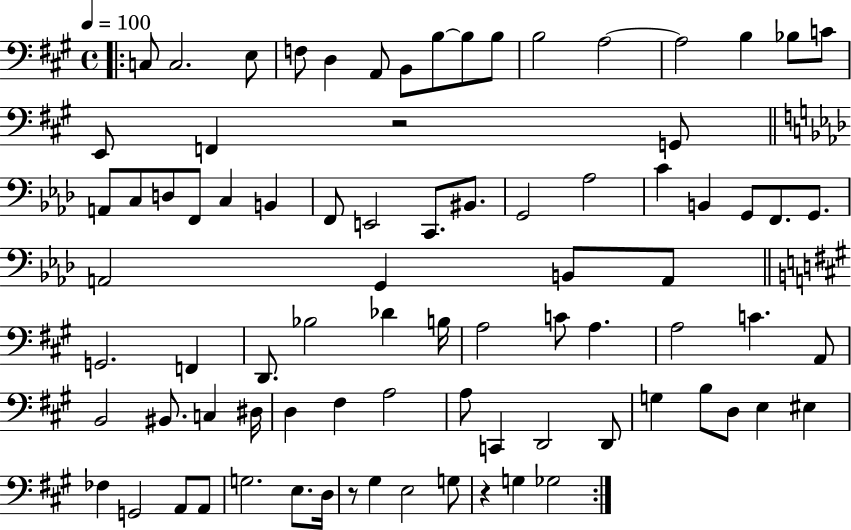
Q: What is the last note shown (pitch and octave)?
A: Gb3